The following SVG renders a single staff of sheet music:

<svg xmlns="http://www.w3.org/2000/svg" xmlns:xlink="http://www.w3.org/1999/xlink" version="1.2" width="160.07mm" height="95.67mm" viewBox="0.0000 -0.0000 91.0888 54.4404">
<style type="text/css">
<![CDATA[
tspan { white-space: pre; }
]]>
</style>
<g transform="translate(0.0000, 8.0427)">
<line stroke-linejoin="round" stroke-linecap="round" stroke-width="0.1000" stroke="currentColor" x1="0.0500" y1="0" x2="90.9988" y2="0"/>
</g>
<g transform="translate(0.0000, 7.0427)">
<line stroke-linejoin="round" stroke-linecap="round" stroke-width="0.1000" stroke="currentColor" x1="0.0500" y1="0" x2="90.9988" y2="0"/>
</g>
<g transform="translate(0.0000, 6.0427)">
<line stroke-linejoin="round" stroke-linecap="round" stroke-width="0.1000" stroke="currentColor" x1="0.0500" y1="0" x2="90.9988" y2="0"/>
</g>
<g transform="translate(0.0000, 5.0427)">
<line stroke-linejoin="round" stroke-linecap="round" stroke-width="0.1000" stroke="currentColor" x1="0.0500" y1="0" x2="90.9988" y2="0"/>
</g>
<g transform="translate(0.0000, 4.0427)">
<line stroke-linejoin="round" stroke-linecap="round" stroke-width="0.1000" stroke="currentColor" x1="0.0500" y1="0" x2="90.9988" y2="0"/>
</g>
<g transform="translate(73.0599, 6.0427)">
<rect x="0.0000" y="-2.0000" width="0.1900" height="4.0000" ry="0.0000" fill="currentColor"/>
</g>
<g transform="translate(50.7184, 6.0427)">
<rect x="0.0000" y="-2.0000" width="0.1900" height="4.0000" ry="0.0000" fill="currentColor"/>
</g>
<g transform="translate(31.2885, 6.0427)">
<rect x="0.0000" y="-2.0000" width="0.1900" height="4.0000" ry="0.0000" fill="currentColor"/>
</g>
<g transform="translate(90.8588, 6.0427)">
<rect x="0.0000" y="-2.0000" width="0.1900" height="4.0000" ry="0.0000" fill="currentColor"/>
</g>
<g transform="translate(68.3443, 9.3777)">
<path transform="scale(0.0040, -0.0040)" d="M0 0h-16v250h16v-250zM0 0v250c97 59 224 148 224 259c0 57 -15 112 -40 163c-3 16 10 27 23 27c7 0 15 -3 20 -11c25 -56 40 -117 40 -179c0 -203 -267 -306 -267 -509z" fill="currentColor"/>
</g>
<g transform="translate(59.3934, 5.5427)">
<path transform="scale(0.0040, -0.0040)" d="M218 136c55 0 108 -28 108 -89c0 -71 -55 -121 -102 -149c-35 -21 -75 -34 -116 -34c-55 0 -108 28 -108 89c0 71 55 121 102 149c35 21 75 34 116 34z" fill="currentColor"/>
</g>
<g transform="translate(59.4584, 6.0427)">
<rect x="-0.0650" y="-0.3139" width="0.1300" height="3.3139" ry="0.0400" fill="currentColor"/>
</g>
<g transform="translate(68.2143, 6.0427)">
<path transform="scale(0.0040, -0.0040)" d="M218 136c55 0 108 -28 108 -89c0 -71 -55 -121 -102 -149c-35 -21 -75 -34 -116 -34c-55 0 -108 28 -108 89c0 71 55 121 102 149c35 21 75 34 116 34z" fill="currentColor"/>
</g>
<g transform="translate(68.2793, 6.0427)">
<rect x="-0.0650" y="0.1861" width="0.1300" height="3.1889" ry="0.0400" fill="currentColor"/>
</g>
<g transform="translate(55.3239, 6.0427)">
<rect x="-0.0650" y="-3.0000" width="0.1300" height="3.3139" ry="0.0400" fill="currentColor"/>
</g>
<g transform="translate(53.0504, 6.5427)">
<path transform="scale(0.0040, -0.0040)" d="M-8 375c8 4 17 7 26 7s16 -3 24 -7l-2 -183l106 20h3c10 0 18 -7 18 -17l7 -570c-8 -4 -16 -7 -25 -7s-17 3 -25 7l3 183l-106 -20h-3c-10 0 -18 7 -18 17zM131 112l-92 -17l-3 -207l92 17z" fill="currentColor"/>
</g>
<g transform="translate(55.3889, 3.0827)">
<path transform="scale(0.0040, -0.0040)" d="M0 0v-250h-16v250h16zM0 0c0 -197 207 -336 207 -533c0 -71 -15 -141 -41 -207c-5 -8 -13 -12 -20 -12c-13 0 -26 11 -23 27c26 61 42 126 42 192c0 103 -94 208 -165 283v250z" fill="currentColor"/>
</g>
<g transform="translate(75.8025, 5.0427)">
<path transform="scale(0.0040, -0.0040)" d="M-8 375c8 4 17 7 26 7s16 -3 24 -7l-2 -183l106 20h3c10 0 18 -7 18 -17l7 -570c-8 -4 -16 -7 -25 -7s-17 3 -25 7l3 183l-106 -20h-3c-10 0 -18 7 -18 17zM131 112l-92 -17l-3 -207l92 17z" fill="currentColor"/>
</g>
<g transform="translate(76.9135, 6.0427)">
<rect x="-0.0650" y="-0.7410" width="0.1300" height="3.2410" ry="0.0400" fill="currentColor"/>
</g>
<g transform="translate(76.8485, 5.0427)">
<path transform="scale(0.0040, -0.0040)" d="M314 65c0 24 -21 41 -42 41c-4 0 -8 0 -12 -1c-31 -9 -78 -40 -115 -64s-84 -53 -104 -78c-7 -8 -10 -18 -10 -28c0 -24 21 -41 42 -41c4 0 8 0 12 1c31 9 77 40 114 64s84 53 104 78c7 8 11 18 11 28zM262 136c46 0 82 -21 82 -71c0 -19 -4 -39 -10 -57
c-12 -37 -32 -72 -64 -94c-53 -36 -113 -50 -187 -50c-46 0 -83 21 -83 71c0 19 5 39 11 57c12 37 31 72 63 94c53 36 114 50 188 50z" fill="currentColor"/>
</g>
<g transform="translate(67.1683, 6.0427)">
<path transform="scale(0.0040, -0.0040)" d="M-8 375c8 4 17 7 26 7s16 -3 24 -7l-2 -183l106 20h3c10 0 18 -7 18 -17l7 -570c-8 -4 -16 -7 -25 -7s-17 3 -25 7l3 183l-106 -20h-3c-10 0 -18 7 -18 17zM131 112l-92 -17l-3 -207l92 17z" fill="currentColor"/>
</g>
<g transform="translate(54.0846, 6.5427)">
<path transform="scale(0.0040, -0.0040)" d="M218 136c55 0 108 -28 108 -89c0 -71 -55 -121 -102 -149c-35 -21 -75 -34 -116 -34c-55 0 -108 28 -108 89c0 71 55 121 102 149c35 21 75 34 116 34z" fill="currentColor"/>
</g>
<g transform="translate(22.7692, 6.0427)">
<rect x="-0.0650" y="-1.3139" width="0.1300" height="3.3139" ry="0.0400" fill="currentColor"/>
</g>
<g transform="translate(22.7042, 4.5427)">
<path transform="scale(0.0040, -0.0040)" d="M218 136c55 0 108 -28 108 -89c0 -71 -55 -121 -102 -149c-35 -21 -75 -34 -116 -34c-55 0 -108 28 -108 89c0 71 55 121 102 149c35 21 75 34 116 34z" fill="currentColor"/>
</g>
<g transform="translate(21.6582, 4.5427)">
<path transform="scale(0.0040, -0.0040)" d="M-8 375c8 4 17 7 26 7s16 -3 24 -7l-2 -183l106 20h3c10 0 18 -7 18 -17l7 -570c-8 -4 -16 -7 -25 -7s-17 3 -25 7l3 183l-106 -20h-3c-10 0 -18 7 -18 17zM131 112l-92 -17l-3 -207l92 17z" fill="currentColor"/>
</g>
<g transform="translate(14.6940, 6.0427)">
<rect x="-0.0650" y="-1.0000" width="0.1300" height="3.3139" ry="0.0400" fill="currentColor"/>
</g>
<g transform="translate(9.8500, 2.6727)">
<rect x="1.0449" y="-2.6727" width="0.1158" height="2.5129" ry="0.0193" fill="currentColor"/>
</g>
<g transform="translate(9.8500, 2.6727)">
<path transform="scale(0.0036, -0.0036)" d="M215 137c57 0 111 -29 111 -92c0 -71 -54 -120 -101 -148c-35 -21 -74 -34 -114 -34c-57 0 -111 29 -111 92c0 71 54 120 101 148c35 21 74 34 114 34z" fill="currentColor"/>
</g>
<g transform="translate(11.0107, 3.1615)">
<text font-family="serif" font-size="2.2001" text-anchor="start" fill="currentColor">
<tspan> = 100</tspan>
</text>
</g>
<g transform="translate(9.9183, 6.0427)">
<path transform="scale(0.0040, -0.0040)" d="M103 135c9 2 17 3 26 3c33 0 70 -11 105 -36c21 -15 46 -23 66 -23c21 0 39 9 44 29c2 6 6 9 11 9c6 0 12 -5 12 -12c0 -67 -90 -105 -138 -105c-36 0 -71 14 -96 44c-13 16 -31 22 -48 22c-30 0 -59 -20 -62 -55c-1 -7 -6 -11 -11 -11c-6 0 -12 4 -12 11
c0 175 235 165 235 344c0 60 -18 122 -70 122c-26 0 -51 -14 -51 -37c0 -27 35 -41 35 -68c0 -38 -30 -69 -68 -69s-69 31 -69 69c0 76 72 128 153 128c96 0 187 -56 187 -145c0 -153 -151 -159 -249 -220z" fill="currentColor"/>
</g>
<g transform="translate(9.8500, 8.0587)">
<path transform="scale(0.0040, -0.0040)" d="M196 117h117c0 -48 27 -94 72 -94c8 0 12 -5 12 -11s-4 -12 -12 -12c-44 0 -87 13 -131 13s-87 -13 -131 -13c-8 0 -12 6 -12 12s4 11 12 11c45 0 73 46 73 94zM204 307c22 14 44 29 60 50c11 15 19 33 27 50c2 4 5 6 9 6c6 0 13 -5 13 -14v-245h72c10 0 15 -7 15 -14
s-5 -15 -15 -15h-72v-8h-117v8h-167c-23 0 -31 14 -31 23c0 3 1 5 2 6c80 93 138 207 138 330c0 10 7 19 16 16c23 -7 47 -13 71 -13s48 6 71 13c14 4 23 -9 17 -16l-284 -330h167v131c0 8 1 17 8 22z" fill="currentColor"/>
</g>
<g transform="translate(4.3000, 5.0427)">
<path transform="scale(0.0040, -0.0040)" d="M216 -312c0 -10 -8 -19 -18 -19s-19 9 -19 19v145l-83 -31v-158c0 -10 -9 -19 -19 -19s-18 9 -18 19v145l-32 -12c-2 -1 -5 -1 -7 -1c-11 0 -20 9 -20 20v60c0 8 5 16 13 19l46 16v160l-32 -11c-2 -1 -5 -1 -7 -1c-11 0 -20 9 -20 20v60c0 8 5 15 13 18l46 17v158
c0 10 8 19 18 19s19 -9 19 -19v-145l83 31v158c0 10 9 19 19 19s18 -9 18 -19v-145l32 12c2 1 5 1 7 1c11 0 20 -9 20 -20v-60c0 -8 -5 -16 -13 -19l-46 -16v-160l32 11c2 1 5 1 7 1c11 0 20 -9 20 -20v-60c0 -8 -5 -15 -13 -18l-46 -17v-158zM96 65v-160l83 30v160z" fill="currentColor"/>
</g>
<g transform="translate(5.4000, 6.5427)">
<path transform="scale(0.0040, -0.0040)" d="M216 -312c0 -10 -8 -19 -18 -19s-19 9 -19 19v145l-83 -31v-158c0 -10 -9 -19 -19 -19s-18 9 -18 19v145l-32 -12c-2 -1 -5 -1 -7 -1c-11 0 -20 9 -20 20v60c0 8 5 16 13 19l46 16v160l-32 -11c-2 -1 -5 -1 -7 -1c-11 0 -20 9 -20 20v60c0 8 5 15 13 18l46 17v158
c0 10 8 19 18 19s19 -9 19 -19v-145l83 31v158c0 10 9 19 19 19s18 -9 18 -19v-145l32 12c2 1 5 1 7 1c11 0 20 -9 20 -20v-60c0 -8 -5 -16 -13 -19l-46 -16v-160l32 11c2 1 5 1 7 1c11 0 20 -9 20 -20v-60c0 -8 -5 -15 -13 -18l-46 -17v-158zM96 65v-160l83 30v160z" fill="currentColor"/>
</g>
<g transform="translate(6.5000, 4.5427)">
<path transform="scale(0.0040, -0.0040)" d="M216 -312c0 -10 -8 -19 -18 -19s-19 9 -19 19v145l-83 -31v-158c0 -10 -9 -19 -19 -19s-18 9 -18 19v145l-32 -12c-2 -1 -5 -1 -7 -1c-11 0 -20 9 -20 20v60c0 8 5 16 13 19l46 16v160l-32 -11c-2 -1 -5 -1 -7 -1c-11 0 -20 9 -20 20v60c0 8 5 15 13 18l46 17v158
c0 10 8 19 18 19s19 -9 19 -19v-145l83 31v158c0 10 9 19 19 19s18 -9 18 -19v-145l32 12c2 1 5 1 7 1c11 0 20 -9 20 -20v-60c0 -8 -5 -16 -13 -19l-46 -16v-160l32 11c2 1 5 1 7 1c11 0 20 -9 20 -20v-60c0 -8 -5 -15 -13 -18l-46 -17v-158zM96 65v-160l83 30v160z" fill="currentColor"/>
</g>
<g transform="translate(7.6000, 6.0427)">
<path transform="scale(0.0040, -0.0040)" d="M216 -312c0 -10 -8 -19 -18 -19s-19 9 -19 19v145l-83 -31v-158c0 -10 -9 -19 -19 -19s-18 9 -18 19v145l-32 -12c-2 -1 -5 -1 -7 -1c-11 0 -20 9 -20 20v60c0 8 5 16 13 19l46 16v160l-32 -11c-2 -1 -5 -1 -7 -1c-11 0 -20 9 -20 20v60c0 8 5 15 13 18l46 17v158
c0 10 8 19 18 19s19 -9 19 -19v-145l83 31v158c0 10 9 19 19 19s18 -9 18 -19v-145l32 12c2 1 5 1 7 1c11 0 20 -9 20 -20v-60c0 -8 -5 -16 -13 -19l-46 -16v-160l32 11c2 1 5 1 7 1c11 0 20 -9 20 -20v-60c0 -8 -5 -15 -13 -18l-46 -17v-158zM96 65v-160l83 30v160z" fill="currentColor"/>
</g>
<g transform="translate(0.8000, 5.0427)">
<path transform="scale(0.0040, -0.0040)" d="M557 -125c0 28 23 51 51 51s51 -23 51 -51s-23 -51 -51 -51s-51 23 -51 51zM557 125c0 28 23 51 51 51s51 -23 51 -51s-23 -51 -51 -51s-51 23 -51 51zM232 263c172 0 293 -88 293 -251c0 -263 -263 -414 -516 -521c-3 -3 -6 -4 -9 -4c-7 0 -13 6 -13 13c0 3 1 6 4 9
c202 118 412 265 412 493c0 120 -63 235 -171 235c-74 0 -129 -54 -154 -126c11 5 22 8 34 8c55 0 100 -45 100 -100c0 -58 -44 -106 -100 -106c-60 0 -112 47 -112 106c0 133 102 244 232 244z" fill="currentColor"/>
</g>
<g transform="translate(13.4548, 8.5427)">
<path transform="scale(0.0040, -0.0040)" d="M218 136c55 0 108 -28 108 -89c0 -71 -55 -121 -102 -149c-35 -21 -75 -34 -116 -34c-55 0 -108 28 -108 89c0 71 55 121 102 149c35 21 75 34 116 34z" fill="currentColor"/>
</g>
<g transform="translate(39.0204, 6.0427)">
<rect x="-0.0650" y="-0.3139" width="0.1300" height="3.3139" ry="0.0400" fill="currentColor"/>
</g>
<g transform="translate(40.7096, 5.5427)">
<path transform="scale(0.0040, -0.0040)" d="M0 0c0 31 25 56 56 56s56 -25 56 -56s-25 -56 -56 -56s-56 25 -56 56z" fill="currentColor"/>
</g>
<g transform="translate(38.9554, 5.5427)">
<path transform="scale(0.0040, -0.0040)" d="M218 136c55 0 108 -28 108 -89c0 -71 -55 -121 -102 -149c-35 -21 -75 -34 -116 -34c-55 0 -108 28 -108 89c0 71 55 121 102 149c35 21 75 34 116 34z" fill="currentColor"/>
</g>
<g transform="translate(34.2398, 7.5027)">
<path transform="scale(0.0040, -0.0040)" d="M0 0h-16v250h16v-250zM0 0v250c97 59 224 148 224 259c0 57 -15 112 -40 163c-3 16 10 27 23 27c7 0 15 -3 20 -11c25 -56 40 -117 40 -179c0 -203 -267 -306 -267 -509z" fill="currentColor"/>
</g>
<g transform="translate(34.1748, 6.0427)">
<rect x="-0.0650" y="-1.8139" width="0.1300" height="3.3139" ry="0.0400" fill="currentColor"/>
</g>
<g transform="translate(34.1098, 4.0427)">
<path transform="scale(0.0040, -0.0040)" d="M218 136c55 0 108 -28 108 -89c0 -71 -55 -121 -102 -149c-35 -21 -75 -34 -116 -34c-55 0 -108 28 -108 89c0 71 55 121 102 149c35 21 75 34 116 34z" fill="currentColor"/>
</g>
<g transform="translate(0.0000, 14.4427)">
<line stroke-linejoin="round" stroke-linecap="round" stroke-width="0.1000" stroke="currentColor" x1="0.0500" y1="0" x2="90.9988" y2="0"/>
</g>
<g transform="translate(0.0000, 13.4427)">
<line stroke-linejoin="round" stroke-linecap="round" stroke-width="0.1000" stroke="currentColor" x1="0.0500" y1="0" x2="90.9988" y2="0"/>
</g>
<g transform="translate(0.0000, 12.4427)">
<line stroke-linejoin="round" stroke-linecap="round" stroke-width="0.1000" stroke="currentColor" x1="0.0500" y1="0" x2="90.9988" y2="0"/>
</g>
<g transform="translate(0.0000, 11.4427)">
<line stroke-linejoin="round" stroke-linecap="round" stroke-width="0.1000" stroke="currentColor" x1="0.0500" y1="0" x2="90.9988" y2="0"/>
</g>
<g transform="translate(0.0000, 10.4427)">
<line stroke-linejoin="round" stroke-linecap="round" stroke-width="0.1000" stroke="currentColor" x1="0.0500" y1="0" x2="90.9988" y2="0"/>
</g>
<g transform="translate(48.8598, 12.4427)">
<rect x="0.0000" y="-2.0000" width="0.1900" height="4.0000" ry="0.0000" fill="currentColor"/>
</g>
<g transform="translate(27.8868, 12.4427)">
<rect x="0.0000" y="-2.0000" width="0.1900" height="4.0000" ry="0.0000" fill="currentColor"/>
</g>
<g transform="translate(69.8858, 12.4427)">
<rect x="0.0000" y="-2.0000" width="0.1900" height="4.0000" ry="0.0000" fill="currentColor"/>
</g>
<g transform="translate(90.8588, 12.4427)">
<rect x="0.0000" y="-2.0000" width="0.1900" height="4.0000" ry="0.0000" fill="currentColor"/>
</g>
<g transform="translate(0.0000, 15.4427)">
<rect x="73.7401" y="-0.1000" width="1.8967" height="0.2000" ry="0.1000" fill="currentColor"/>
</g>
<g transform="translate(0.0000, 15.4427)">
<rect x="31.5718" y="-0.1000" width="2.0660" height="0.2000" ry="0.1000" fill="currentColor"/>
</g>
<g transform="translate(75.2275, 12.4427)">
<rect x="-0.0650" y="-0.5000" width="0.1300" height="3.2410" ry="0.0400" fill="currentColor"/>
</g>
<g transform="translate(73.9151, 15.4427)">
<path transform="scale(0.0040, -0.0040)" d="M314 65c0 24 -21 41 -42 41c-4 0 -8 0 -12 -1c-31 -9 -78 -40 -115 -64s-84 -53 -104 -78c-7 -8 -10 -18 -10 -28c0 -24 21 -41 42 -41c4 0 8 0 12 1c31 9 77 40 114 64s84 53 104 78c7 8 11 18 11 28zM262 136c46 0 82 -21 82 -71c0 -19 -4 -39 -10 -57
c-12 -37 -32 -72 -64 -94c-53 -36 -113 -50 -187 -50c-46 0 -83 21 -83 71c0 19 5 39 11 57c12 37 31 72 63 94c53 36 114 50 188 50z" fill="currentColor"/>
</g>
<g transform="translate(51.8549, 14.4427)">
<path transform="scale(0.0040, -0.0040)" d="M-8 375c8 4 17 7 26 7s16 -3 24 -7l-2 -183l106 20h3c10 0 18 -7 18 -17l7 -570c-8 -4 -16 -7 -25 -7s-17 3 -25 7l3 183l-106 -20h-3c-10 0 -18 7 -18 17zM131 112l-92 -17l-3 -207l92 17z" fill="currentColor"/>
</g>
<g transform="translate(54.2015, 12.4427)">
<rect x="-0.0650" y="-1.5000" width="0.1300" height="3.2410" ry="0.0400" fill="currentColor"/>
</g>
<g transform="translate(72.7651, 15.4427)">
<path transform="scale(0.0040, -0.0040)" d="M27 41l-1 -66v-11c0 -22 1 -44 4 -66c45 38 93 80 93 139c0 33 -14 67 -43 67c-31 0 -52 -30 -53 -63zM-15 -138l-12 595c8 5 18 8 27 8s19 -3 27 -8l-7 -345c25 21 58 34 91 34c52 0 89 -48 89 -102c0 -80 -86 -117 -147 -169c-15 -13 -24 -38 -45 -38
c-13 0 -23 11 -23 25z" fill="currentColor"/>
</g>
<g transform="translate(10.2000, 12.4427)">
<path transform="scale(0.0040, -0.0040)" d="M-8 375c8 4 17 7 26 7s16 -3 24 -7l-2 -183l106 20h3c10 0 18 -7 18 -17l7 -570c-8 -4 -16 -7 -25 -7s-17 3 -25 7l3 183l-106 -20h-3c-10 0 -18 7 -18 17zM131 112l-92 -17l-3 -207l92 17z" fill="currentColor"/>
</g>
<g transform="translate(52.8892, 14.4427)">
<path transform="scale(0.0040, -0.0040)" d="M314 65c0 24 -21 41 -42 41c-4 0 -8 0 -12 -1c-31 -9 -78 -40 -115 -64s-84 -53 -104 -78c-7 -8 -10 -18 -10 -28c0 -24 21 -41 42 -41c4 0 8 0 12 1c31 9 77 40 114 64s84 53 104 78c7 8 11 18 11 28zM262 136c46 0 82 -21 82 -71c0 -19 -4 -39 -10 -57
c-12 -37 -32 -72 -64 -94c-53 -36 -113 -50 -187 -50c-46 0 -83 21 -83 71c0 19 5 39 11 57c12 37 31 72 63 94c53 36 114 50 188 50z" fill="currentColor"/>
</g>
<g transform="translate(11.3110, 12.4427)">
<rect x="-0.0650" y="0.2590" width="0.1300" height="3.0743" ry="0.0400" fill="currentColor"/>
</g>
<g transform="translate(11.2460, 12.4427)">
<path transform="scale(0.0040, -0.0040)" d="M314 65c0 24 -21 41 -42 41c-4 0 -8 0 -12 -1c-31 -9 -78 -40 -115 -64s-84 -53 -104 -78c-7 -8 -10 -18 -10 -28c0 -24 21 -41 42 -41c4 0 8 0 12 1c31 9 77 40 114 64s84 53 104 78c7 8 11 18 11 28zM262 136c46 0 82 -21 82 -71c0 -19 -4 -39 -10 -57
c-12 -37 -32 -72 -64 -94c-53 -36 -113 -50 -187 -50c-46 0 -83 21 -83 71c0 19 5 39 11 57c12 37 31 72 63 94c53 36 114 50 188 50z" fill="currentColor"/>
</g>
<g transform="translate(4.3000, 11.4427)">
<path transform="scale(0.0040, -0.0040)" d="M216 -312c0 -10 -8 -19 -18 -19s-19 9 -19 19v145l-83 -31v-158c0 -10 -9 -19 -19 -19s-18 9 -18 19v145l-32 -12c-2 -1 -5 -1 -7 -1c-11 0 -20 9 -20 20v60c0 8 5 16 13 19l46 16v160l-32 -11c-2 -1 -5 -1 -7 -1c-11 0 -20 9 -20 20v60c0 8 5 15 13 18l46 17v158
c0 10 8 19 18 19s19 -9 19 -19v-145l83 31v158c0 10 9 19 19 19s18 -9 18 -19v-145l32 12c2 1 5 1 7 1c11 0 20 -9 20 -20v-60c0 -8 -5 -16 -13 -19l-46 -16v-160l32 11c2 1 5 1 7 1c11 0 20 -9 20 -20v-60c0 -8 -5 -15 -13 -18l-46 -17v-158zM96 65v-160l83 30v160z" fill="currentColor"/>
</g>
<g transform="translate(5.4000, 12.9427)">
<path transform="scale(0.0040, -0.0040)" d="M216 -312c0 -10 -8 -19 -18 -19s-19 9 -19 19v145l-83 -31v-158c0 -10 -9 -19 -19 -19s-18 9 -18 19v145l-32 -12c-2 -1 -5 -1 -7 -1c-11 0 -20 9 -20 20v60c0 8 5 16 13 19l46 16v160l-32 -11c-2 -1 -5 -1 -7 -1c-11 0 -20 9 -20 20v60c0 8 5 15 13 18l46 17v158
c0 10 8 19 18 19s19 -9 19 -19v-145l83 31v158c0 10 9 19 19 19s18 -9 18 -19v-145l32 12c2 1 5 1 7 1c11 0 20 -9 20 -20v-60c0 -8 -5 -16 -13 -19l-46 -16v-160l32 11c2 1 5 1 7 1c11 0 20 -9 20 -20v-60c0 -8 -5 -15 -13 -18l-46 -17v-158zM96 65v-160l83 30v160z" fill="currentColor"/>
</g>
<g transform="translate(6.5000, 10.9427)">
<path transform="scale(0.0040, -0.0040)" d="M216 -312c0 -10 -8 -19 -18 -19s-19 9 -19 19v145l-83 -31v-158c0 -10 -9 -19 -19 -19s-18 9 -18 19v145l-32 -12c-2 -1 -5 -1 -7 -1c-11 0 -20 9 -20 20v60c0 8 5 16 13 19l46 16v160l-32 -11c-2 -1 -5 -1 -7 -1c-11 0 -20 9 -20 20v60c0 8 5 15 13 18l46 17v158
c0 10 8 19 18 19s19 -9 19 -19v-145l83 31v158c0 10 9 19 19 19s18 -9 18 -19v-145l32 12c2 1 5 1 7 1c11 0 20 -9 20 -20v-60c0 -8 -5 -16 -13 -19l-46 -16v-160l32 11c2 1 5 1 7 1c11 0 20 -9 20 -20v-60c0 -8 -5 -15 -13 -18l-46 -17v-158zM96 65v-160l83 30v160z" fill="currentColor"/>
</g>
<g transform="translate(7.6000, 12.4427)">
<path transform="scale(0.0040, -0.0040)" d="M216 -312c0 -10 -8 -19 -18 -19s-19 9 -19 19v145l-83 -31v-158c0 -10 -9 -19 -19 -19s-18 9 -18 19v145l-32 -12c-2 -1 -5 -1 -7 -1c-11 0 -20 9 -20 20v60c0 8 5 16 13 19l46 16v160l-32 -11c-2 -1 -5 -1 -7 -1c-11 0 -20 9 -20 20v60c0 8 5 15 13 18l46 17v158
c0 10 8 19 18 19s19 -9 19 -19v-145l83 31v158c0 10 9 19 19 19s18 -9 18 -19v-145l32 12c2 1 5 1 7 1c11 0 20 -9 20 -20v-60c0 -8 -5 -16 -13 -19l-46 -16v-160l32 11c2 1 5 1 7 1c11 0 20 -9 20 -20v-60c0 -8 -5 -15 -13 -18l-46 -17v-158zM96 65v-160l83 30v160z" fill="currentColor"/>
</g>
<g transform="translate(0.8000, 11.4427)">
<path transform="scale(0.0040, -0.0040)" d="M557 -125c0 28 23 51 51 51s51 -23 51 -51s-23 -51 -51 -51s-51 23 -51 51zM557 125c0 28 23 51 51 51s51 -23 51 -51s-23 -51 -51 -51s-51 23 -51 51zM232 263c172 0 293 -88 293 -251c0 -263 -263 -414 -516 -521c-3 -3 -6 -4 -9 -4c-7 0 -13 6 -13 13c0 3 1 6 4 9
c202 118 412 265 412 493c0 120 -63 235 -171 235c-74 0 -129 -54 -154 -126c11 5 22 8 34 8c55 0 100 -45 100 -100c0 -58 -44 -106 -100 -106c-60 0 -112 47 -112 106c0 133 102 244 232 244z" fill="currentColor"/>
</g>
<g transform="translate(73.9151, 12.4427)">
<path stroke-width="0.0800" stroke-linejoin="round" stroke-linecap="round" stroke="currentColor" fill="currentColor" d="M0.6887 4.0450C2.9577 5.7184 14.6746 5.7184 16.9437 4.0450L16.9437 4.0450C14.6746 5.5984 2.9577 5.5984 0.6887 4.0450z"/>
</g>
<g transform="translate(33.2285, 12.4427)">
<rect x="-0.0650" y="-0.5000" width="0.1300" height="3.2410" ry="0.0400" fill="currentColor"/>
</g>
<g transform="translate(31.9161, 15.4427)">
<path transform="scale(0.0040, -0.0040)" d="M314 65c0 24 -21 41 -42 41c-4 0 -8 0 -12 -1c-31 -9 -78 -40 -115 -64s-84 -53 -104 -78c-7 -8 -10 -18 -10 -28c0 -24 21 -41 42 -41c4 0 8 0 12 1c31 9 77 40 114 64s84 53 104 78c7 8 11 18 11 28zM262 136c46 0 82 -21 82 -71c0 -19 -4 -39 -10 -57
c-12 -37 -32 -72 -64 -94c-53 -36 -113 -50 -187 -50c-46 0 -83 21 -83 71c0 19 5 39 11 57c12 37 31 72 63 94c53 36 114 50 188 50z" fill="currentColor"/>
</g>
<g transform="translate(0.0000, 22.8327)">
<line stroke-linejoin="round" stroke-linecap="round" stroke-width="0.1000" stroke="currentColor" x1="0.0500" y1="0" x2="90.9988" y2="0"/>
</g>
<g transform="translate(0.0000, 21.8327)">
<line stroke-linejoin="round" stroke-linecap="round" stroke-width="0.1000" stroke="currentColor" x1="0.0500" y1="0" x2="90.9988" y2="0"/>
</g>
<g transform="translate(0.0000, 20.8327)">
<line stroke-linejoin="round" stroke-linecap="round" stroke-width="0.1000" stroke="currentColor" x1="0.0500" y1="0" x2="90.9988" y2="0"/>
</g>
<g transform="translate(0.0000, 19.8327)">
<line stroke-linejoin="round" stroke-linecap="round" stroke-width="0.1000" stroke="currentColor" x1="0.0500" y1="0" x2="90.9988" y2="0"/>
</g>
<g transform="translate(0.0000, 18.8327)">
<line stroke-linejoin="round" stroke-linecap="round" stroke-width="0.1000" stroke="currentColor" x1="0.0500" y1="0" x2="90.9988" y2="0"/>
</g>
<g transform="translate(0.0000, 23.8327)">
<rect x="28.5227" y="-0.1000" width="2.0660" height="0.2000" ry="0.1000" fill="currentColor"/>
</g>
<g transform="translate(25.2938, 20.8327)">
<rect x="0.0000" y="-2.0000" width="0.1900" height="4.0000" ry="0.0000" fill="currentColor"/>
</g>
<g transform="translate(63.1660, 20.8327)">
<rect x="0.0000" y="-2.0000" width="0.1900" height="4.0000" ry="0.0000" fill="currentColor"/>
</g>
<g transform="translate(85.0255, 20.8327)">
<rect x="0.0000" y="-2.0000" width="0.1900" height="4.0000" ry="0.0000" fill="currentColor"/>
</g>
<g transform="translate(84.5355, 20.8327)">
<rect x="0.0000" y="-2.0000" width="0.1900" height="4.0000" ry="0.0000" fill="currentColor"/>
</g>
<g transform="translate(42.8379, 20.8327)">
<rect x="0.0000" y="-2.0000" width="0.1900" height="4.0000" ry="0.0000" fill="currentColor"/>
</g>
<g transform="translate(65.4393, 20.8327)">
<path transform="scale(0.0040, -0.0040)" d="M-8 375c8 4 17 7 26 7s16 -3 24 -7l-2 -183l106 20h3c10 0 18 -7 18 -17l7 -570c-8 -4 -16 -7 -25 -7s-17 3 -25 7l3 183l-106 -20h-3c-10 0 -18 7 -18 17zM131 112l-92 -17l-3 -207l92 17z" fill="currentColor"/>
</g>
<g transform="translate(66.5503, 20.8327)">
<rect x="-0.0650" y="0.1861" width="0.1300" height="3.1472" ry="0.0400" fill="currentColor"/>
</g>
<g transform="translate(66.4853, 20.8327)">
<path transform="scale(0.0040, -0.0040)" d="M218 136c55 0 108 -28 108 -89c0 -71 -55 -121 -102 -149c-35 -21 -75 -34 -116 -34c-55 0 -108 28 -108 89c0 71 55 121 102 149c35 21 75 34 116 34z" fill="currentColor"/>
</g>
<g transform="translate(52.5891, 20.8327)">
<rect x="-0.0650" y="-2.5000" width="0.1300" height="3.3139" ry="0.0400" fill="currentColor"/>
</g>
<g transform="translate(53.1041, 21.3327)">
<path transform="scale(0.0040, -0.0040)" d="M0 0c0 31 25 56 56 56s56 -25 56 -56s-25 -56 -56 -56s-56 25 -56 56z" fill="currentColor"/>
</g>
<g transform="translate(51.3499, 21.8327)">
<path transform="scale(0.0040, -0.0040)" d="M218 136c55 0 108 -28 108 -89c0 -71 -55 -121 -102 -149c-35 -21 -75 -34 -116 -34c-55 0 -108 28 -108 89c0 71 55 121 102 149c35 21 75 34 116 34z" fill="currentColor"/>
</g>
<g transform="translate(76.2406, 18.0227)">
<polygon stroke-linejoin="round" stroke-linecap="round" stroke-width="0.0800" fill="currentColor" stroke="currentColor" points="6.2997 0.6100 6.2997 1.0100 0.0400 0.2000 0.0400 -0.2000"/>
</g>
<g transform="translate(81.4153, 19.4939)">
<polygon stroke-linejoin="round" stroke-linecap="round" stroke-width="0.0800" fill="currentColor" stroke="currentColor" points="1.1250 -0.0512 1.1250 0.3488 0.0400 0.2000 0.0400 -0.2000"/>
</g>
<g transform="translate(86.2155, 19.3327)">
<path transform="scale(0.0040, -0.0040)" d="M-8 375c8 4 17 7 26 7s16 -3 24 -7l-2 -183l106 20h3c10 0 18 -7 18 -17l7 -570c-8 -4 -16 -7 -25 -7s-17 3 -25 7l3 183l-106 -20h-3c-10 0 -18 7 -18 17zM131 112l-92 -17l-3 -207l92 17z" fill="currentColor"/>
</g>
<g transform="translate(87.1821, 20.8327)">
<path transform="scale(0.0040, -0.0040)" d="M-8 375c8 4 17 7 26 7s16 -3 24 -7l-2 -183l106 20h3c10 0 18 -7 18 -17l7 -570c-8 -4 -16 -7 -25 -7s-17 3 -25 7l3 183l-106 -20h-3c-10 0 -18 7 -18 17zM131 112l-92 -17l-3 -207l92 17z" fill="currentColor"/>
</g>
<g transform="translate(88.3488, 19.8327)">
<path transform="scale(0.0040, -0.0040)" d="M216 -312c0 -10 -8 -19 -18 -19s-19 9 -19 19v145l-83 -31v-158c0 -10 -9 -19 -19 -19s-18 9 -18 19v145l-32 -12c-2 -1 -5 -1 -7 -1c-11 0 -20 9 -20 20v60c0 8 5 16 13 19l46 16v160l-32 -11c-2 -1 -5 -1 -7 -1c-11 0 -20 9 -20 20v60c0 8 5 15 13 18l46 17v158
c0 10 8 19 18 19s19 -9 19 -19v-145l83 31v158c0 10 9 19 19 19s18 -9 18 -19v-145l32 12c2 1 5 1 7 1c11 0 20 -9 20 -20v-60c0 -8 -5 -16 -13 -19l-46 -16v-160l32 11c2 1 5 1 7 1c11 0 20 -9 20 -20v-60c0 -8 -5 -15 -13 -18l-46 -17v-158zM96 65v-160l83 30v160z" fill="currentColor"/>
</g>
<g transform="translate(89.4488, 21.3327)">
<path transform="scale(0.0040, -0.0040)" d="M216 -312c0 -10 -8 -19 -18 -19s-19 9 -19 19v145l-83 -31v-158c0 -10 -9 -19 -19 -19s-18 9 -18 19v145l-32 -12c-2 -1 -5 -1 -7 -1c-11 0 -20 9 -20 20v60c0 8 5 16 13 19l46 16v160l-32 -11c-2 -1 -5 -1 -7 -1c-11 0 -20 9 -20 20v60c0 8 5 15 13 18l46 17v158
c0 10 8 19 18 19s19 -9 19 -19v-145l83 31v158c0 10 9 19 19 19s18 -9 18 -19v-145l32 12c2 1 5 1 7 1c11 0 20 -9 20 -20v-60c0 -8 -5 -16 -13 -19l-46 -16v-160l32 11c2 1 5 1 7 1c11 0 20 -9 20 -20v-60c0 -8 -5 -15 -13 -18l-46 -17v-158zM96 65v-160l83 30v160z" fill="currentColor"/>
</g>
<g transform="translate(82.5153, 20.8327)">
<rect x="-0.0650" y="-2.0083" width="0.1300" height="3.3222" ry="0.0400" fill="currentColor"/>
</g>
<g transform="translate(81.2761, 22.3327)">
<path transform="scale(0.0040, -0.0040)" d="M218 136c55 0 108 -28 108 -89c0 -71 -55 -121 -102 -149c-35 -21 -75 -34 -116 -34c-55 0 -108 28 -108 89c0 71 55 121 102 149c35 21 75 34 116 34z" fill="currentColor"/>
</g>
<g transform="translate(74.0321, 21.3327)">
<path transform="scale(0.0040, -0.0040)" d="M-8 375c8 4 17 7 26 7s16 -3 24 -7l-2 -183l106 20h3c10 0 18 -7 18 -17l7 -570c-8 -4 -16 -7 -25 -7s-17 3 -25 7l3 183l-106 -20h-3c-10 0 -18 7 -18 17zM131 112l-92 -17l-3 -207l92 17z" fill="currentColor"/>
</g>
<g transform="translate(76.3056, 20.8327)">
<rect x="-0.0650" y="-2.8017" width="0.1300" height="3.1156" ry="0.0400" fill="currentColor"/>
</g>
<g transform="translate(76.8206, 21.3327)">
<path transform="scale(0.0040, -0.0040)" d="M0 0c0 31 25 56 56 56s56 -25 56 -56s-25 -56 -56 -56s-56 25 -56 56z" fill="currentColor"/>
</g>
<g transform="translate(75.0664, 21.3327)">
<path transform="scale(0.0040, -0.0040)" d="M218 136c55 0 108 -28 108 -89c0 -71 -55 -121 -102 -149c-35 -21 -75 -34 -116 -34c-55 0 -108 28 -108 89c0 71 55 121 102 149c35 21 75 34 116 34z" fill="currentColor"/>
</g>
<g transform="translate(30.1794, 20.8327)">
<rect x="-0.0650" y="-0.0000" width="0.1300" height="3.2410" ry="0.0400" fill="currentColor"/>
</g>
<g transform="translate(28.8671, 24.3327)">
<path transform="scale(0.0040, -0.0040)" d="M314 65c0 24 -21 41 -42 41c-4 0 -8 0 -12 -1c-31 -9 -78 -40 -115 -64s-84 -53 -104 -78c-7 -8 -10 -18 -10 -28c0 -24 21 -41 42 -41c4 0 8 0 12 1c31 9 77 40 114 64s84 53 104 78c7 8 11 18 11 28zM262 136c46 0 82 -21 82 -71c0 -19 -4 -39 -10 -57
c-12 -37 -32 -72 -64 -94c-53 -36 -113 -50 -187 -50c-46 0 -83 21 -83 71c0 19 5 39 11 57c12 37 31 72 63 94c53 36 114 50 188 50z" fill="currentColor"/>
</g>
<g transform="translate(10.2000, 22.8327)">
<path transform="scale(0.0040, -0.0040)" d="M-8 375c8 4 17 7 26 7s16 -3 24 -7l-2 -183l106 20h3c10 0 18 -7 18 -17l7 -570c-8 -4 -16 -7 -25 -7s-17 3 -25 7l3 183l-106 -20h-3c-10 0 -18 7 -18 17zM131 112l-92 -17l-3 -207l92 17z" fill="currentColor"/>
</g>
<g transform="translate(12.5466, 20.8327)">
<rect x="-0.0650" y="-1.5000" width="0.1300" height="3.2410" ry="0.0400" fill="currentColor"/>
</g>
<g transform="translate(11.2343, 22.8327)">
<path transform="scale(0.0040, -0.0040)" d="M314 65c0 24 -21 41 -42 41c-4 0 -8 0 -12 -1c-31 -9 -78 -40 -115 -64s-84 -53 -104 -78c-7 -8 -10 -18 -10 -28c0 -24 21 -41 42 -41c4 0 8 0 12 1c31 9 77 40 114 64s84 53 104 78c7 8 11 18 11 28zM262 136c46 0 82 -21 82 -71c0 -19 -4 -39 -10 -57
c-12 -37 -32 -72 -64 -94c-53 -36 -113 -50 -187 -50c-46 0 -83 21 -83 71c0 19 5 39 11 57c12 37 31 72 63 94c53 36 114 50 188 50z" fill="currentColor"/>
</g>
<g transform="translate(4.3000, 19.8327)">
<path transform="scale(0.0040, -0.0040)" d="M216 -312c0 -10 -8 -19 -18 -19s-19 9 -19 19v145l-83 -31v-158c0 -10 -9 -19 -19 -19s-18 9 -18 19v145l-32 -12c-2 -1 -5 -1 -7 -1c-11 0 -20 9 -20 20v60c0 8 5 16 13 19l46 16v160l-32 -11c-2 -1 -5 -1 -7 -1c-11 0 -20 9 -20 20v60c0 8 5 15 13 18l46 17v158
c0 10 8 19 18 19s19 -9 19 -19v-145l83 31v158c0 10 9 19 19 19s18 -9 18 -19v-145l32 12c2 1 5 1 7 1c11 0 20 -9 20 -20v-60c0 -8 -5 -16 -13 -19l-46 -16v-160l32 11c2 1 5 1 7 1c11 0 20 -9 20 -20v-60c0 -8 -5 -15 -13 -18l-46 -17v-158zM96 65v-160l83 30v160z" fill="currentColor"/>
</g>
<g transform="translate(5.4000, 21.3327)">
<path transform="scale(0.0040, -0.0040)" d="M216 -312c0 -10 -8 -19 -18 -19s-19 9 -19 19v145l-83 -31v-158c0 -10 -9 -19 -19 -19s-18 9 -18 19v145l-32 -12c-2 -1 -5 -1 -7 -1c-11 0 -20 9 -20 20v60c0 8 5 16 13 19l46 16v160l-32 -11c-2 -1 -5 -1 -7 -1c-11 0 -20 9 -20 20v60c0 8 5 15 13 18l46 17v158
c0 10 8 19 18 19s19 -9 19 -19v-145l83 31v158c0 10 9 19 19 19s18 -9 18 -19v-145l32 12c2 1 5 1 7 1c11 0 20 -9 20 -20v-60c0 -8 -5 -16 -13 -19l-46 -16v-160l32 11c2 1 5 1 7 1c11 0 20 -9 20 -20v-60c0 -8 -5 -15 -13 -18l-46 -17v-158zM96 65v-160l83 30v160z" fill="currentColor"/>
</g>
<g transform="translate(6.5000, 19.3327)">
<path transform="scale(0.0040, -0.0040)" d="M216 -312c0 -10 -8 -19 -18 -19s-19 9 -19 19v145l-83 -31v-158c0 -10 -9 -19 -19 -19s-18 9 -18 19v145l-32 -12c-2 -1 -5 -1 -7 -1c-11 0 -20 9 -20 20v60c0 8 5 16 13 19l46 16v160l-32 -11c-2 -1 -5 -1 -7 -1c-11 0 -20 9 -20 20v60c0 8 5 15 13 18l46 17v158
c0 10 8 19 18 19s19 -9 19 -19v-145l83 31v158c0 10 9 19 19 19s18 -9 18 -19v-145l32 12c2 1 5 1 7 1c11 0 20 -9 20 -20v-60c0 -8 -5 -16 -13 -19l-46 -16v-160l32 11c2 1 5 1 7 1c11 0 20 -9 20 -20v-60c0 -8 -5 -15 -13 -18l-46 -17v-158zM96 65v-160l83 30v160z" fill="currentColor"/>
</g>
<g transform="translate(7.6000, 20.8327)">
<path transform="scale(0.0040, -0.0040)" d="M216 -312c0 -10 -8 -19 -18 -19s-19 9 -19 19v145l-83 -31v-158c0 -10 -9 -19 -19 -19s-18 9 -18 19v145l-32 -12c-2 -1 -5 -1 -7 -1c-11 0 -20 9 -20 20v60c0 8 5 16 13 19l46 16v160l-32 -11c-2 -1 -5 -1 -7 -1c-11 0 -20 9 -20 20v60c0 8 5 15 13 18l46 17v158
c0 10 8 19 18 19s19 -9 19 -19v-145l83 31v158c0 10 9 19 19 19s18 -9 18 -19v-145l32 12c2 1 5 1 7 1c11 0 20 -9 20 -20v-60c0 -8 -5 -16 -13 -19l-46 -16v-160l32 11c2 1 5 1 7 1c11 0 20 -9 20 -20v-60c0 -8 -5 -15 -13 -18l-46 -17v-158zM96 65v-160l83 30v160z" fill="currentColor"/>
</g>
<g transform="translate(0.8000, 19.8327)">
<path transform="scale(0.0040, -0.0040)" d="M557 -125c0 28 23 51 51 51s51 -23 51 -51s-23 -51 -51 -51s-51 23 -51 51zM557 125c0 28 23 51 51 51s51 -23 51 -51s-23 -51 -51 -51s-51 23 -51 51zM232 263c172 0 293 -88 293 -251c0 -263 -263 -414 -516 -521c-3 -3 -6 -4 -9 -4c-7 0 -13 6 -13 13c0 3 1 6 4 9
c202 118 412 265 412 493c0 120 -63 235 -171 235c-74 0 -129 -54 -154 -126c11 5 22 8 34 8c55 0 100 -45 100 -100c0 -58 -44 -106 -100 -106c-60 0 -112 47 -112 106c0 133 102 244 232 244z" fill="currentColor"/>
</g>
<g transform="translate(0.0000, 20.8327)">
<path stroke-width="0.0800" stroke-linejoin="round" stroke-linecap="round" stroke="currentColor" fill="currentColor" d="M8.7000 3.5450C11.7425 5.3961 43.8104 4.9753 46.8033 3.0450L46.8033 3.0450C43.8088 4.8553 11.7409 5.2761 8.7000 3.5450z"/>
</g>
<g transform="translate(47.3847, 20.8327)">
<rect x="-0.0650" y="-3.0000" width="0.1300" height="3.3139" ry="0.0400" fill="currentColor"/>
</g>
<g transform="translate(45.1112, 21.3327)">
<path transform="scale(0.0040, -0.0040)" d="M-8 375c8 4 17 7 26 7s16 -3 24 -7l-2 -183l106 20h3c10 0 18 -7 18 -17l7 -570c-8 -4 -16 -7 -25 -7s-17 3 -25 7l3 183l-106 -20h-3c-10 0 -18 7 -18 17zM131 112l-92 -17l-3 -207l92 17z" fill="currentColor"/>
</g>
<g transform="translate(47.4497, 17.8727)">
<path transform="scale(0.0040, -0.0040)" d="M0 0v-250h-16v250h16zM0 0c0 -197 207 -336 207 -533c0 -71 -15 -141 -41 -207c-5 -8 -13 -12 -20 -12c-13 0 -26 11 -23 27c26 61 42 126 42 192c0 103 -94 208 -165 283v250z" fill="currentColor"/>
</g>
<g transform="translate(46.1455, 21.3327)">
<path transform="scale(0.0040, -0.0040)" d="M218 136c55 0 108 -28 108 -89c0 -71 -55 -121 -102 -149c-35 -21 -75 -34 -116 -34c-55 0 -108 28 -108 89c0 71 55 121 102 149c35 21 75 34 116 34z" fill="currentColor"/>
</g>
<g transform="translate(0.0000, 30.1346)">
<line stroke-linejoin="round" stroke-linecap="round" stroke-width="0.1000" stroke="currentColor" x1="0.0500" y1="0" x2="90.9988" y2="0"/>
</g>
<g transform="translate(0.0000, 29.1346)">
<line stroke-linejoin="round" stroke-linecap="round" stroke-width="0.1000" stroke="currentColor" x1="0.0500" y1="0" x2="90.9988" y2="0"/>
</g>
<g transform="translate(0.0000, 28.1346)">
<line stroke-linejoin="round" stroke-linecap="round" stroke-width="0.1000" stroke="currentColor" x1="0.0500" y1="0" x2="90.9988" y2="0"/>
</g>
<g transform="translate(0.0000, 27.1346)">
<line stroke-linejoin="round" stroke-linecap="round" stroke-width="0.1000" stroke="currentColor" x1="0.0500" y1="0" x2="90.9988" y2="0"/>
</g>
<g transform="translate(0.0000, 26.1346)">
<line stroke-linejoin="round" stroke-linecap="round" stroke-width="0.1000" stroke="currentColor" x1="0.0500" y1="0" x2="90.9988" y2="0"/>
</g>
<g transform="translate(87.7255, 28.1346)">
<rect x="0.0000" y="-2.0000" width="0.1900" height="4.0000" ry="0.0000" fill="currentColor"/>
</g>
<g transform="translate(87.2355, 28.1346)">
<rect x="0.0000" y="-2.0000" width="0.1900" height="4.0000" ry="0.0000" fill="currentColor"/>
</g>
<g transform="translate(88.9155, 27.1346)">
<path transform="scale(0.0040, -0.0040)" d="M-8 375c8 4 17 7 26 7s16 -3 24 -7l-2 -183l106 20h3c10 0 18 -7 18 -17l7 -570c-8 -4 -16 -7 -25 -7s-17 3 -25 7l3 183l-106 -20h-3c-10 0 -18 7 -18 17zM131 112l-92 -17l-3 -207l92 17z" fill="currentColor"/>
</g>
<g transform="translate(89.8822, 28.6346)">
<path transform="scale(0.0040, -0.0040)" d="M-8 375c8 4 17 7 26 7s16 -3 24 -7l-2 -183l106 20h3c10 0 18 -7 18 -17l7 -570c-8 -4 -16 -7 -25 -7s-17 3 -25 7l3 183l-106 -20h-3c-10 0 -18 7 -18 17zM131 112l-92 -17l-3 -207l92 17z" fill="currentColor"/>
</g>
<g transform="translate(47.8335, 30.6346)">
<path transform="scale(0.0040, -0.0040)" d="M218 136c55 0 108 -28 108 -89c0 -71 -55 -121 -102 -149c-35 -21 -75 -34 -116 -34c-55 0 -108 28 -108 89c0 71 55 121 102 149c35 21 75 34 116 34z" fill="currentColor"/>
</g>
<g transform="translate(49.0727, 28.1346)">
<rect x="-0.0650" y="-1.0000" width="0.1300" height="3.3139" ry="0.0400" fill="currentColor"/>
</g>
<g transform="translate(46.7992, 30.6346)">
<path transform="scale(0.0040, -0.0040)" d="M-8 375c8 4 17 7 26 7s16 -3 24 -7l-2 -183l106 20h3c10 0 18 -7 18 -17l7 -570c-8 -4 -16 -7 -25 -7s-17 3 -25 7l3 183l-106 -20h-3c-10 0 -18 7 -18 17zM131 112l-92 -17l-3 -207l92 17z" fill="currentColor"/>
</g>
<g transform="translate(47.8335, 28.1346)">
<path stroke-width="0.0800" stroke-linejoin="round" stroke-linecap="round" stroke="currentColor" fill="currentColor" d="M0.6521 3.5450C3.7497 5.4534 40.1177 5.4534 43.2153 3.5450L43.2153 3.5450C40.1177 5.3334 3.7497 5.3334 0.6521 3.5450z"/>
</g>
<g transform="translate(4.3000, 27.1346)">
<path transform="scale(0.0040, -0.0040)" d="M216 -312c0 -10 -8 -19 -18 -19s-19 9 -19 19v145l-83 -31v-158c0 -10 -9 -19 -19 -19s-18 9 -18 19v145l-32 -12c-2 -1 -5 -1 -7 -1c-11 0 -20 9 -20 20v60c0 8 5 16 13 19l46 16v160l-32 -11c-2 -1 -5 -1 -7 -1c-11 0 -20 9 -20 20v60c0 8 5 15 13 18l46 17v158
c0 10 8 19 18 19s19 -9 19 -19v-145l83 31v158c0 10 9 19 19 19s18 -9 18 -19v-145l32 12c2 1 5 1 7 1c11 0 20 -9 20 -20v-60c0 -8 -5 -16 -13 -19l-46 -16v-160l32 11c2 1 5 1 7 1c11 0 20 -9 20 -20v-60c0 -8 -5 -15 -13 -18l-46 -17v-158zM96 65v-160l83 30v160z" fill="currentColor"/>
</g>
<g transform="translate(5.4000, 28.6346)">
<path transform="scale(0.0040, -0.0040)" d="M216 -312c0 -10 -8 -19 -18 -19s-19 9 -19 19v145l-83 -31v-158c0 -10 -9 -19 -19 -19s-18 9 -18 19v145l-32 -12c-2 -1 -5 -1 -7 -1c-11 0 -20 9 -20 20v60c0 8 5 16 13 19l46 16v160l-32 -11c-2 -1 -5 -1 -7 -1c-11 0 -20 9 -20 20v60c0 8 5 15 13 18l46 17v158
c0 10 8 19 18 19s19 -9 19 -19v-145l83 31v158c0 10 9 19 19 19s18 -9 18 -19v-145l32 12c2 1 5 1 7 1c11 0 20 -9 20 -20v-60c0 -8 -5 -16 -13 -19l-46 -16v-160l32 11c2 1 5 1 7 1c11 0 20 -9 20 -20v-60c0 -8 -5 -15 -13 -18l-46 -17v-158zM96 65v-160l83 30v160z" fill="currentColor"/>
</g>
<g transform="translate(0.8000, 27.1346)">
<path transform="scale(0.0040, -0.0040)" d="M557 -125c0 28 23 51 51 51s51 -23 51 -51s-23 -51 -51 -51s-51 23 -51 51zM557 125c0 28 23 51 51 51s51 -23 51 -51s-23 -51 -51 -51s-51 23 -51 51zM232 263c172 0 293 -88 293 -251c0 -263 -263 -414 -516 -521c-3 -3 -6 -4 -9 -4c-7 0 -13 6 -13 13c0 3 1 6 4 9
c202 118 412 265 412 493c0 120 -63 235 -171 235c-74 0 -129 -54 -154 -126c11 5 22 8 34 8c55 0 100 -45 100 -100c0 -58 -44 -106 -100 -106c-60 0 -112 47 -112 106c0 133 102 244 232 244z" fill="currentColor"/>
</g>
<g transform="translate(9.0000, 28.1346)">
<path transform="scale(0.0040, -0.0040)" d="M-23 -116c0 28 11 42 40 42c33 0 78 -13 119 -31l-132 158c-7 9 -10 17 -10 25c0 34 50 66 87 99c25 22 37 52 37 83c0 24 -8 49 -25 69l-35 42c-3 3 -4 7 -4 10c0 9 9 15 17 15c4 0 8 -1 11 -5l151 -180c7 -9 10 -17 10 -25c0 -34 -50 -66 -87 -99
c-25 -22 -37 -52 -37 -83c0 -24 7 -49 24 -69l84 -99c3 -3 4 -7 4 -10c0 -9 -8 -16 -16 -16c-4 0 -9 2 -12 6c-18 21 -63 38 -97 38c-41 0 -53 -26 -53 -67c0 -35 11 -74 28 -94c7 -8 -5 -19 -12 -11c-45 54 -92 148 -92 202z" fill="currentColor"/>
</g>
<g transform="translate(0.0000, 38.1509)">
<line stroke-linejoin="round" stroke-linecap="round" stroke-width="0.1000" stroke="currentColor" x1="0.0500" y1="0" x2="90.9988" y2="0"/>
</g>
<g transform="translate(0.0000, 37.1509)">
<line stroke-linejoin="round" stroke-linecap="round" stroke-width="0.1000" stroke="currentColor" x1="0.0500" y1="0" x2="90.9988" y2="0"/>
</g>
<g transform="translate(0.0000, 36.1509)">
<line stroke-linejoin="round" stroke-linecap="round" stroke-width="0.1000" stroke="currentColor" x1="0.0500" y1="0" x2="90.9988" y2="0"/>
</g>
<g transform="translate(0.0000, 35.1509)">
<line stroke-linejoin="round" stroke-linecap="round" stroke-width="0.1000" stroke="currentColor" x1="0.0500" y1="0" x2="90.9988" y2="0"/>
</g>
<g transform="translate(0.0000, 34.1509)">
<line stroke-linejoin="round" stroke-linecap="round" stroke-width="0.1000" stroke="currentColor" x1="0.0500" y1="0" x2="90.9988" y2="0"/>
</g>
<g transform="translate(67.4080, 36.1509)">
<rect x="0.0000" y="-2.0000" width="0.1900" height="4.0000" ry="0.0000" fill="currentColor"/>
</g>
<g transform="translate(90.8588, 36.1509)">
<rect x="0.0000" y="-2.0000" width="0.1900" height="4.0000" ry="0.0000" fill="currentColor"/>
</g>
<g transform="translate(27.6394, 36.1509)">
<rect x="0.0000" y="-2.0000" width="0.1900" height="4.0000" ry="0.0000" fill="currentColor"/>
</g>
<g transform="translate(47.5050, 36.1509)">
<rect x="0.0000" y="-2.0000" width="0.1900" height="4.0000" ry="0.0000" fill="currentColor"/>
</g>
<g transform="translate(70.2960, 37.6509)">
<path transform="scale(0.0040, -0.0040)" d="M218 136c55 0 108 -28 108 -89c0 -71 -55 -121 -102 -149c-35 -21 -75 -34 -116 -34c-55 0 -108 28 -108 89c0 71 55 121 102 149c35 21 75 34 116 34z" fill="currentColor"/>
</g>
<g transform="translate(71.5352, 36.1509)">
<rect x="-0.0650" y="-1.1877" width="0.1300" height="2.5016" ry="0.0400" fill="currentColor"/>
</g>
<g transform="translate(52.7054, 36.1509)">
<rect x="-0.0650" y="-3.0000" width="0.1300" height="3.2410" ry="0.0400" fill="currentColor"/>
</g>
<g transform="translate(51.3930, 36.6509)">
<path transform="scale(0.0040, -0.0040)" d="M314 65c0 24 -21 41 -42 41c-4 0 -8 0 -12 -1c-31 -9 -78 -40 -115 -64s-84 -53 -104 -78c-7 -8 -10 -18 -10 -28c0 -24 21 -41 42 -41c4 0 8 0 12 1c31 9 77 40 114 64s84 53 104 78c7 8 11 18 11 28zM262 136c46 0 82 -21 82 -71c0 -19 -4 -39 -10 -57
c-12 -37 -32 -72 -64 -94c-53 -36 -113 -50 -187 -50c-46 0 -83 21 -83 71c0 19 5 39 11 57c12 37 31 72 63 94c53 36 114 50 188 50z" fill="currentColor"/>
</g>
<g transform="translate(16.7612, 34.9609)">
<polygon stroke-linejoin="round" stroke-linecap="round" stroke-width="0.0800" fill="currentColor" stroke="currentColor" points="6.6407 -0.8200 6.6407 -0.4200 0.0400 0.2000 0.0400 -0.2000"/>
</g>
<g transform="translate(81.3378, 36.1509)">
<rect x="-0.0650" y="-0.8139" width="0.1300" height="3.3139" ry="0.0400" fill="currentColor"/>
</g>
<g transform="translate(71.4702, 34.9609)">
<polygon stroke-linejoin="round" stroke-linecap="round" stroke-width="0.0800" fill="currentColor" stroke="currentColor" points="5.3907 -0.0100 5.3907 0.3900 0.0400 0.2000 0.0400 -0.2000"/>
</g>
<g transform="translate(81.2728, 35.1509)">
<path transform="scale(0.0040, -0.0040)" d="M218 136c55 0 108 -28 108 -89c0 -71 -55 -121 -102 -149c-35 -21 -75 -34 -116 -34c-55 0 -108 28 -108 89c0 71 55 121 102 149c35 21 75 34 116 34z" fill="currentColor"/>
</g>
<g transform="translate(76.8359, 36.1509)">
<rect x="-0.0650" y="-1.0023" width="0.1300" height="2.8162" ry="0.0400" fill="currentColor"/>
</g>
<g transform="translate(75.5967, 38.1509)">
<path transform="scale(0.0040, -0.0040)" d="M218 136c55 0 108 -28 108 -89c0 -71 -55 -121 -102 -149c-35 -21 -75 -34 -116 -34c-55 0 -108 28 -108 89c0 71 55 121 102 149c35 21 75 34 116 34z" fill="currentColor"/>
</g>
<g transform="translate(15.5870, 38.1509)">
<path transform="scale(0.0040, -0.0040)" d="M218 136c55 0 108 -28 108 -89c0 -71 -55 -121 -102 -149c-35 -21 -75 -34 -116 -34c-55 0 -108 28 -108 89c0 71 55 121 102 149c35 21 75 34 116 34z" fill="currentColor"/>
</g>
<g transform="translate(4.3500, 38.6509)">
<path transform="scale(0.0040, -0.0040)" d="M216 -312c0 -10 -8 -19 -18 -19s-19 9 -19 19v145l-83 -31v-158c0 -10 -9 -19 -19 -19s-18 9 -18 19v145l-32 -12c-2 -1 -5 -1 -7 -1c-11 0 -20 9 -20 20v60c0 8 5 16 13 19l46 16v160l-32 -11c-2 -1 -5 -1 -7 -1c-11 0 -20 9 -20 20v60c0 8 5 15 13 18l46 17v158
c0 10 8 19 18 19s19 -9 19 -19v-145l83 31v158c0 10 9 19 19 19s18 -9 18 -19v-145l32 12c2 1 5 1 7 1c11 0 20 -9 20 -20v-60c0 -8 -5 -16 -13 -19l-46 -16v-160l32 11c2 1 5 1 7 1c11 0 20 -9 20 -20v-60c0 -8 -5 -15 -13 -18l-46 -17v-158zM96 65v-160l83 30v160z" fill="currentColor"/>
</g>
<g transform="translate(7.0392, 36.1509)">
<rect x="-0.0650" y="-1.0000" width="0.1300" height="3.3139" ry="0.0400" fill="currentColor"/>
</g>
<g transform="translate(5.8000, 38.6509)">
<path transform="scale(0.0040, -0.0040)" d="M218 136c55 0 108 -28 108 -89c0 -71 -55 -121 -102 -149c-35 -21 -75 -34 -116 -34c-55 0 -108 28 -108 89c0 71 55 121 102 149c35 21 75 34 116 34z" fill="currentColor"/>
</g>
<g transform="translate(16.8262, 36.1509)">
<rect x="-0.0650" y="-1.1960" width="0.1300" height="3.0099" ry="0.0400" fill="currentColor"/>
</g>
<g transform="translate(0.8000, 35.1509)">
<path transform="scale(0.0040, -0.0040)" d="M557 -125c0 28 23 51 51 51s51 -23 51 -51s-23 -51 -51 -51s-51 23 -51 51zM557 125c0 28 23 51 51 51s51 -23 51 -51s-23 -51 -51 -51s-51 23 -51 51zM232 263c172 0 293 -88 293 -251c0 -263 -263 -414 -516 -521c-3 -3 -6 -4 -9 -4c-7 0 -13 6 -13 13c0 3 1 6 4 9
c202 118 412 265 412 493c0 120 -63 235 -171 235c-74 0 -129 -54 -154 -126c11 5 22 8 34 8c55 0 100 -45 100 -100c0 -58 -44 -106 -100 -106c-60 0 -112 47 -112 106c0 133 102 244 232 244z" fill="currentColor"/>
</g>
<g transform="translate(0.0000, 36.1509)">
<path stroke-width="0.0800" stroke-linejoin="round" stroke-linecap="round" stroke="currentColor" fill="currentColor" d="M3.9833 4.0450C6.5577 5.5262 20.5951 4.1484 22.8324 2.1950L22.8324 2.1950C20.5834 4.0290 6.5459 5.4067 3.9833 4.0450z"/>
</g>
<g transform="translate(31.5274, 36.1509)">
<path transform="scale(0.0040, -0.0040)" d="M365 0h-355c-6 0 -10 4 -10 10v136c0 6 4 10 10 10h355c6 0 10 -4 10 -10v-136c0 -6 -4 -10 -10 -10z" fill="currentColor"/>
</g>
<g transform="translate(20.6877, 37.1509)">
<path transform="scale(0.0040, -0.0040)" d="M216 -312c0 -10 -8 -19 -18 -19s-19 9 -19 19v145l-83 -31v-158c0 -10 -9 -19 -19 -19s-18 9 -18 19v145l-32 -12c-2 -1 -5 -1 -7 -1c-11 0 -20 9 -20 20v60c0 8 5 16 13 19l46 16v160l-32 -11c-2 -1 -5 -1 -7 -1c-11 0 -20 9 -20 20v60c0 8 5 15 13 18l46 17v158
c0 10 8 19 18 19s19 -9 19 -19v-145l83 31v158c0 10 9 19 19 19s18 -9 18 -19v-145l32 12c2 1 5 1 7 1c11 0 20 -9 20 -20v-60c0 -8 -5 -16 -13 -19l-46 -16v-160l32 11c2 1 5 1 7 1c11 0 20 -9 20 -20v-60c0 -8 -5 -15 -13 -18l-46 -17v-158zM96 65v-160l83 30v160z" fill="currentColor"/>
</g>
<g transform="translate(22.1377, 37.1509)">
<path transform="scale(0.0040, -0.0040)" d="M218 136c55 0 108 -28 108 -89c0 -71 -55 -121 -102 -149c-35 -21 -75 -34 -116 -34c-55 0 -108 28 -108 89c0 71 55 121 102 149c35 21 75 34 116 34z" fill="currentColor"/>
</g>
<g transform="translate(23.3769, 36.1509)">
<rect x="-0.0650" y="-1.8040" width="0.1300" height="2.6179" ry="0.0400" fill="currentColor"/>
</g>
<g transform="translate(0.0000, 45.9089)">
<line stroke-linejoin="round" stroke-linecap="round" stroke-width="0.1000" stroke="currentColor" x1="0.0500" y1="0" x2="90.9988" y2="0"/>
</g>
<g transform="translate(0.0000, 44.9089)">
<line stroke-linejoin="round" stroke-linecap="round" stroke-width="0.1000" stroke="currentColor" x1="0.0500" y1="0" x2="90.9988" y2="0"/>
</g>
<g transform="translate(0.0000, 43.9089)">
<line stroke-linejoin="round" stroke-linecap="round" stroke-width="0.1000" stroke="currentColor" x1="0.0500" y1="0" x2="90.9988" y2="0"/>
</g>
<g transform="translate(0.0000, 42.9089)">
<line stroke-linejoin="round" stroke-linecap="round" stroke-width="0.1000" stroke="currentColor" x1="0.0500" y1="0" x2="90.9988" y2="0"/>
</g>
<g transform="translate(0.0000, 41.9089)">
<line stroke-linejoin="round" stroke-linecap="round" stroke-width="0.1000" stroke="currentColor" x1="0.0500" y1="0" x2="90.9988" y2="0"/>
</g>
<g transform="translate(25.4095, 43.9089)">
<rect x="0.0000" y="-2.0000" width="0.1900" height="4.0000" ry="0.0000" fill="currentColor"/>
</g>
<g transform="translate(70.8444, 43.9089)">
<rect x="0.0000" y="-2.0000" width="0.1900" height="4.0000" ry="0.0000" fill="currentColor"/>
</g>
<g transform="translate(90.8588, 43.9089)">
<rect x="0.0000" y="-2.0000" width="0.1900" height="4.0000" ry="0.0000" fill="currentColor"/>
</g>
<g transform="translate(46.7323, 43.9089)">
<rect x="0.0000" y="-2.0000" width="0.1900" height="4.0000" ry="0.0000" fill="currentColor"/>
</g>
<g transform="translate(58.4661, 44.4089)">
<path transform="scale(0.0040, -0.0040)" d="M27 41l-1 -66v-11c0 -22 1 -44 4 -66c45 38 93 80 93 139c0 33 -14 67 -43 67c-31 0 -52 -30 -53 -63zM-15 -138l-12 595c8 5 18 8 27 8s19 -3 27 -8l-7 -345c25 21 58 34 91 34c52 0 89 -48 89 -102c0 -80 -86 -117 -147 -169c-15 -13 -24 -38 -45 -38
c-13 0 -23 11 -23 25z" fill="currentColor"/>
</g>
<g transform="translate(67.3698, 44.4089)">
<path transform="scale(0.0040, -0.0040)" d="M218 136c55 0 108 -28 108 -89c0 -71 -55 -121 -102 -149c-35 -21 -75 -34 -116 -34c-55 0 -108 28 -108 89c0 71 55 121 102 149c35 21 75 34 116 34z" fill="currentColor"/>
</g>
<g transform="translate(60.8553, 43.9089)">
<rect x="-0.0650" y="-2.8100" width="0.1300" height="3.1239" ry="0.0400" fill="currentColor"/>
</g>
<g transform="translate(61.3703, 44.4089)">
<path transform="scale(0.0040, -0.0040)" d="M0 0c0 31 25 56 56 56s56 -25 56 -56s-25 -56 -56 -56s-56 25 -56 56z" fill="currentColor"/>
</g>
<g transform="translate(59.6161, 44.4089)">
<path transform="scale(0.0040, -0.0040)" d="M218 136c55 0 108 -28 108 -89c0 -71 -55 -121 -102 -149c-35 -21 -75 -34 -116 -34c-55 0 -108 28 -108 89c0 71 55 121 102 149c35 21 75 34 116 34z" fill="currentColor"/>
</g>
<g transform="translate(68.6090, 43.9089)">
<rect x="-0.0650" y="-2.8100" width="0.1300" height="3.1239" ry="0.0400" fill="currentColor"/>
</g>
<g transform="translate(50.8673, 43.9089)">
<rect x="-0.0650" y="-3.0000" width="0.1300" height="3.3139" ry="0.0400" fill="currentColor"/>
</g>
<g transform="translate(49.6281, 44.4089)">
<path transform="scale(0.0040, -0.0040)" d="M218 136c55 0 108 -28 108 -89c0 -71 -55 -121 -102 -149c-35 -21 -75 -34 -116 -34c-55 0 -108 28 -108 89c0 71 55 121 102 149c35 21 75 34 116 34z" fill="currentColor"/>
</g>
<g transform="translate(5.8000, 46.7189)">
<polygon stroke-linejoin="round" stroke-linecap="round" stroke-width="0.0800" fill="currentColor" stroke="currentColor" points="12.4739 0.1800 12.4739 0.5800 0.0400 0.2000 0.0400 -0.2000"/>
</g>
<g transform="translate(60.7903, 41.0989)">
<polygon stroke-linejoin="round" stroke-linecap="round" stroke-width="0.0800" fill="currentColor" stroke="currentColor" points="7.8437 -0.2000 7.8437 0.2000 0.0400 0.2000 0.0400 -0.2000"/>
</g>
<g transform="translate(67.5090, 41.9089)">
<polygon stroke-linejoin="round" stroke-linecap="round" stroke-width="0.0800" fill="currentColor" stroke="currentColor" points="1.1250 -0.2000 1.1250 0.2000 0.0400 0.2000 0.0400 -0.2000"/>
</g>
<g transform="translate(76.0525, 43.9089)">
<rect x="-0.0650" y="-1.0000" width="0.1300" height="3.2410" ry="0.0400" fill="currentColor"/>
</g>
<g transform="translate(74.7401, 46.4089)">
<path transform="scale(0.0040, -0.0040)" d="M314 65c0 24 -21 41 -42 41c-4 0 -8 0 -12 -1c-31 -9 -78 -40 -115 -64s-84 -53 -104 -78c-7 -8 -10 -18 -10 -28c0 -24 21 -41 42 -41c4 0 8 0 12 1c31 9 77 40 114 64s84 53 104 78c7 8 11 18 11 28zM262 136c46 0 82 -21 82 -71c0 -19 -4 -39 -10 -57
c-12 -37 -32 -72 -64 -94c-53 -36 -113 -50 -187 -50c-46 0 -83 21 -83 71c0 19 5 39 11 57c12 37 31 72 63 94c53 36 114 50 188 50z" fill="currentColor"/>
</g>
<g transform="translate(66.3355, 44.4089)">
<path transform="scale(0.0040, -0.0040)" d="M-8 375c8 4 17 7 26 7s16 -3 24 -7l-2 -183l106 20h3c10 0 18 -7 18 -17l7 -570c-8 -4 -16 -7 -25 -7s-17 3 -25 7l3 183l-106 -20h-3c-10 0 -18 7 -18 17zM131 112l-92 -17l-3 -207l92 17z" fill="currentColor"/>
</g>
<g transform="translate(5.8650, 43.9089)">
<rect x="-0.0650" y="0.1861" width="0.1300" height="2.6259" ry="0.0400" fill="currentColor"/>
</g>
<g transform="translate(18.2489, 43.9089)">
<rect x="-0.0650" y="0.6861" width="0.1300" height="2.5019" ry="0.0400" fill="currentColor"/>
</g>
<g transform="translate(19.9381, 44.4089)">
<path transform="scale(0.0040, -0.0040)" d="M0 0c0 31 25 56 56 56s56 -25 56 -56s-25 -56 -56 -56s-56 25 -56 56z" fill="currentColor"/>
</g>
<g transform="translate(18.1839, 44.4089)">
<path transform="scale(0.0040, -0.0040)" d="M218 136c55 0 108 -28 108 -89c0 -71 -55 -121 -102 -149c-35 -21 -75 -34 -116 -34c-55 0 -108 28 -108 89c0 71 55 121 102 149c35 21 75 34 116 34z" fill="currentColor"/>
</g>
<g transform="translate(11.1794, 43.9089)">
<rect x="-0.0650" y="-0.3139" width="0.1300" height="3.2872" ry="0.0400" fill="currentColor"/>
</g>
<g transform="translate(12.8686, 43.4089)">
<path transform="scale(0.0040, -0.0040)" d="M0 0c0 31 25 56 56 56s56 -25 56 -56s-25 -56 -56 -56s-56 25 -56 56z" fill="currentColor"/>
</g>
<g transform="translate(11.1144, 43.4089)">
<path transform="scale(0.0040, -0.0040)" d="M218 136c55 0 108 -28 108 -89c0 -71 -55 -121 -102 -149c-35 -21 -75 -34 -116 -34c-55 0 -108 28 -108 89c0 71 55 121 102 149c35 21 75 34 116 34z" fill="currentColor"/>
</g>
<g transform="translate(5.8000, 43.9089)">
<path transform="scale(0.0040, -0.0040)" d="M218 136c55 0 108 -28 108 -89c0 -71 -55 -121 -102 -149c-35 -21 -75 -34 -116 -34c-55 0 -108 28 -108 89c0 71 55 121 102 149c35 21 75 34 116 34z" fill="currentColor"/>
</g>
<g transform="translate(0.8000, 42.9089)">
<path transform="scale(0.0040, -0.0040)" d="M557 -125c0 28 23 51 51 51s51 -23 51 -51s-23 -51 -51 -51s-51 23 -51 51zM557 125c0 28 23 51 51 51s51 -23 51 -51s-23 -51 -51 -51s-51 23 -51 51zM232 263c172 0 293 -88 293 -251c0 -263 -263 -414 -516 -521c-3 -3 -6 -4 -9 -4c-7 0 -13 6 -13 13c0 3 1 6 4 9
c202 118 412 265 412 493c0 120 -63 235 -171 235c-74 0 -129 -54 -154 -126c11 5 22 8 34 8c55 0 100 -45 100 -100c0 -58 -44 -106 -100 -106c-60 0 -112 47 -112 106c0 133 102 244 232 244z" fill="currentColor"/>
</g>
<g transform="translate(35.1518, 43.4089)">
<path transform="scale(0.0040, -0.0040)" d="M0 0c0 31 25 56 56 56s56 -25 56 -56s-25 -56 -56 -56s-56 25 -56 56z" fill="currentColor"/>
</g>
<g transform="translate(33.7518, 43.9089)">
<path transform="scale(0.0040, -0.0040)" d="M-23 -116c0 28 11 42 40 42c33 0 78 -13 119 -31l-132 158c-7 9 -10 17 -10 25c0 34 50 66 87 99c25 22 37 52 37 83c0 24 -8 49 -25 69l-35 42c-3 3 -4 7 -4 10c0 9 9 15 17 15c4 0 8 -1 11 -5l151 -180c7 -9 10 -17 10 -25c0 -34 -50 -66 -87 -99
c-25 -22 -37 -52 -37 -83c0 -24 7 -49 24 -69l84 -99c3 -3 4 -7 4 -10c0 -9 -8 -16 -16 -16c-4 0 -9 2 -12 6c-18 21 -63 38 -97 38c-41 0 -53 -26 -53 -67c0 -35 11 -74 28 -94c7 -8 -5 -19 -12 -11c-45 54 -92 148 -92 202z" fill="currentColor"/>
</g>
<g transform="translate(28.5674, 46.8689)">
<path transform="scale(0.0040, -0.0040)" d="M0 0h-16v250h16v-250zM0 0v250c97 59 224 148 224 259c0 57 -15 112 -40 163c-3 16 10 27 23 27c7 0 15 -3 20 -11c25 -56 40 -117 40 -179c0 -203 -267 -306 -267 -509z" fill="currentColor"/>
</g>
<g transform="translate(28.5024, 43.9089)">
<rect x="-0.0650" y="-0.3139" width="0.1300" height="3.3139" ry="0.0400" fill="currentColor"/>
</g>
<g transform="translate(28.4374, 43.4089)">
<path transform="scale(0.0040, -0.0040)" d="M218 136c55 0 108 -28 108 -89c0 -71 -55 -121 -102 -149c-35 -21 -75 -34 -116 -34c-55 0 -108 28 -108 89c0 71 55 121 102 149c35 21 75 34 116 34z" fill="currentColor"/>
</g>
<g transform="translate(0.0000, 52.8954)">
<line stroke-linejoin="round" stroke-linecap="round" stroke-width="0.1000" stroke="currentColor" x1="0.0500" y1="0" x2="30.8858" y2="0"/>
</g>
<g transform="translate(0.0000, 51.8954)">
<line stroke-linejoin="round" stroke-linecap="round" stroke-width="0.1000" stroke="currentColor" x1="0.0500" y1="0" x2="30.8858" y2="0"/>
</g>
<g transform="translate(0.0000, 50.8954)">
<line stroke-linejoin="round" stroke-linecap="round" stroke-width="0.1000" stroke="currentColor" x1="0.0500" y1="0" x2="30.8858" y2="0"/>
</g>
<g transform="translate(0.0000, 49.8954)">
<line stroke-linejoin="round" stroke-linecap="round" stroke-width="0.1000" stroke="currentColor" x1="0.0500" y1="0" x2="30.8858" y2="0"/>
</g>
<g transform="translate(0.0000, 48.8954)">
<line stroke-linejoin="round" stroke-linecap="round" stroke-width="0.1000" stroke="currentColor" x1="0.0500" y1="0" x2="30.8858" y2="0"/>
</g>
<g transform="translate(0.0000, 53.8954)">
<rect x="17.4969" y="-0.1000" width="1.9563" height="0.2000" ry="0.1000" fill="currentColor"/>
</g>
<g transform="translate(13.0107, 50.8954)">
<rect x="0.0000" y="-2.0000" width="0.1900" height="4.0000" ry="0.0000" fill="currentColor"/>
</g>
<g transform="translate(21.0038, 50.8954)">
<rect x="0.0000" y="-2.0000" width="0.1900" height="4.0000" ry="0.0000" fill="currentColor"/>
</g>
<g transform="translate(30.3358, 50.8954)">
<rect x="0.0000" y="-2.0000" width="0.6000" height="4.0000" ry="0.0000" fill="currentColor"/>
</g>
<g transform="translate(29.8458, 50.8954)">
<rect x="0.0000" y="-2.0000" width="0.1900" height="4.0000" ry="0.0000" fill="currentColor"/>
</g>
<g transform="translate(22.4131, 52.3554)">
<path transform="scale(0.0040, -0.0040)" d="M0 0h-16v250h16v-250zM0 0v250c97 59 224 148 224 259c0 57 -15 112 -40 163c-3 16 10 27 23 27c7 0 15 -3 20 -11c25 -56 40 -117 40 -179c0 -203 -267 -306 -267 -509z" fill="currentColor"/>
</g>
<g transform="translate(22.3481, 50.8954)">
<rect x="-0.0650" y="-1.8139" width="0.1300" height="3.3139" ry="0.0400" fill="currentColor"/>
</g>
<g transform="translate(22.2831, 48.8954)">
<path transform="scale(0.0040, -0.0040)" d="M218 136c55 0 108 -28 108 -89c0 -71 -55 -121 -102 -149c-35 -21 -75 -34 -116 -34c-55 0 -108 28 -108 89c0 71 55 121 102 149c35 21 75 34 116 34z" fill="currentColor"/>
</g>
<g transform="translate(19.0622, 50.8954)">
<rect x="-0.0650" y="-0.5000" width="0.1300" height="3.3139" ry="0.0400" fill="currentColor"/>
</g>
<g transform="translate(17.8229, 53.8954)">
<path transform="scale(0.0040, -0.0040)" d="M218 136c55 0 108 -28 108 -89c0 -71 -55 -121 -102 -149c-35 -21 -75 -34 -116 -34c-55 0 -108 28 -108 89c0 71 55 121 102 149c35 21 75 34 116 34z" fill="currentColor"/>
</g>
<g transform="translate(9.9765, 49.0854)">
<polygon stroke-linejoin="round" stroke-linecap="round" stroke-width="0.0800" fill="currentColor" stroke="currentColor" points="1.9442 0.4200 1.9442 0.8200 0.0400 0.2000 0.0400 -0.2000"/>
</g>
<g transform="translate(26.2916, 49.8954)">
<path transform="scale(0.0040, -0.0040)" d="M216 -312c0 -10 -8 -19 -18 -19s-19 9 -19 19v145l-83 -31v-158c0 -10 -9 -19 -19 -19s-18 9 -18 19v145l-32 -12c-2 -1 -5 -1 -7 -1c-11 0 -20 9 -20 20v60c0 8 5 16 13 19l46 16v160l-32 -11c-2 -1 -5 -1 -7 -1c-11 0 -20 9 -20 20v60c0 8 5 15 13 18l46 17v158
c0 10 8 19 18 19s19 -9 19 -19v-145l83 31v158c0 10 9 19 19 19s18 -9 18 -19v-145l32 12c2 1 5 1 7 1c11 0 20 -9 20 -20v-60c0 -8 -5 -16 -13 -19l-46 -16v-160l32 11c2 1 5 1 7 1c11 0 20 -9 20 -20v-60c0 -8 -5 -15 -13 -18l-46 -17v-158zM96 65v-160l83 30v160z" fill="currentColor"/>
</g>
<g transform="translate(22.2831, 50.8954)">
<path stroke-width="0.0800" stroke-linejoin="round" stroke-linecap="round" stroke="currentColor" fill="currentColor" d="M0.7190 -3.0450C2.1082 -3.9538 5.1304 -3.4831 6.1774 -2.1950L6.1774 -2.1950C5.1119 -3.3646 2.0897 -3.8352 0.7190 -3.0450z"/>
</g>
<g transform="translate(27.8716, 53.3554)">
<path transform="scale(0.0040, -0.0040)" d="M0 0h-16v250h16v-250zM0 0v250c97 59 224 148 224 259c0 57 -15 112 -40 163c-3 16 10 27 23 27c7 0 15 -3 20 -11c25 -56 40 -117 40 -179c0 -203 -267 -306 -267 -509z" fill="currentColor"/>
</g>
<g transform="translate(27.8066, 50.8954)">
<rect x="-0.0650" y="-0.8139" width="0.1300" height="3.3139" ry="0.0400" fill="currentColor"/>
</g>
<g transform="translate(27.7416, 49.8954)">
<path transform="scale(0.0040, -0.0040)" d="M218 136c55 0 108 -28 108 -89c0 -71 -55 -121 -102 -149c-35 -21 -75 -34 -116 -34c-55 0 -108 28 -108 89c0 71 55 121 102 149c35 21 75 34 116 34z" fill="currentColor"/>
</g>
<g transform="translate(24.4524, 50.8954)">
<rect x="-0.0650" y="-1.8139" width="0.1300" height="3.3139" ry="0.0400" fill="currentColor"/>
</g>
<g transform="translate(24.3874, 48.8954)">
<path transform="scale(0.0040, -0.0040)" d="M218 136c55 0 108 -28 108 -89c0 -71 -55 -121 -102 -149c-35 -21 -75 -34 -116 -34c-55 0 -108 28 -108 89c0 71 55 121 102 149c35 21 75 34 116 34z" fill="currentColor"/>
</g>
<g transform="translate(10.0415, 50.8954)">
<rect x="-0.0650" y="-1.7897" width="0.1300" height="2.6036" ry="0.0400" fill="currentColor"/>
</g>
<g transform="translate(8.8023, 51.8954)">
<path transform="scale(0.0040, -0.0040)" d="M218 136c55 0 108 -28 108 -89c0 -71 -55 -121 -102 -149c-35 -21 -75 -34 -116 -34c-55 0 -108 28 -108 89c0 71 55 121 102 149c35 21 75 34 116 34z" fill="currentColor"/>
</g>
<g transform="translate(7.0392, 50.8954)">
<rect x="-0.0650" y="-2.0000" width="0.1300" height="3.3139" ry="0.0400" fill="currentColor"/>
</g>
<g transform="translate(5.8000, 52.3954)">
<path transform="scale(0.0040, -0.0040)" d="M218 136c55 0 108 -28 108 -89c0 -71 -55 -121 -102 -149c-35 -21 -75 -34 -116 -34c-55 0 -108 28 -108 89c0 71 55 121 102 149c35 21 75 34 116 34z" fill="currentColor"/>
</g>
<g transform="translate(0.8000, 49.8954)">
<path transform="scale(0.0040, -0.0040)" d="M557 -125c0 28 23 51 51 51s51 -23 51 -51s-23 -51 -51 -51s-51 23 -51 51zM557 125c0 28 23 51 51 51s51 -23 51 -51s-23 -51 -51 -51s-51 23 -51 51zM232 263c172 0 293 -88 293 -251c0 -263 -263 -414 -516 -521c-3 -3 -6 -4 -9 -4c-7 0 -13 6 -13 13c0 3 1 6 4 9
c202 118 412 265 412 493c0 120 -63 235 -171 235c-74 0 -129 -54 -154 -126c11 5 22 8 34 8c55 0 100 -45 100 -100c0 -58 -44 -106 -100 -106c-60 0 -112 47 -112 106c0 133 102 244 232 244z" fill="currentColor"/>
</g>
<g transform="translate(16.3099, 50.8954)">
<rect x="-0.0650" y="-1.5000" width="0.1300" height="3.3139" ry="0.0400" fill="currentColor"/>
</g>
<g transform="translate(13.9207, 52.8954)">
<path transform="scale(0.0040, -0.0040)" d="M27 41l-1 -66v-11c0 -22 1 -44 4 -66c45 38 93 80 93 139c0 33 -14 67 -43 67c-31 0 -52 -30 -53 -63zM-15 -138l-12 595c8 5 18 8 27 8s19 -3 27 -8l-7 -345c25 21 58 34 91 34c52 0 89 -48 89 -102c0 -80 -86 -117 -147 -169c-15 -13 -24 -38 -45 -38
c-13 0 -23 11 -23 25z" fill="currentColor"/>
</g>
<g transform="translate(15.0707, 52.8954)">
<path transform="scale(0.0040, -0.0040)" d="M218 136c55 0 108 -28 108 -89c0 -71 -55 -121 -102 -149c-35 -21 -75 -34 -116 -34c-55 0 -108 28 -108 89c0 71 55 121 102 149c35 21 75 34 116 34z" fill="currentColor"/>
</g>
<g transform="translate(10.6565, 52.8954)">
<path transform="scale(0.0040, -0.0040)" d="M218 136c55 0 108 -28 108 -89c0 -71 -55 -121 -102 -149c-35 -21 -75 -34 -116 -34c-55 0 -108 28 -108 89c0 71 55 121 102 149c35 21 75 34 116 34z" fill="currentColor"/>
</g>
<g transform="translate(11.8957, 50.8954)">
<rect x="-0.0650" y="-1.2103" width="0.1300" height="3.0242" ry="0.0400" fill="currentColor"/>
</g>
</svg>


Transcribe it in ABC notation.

X:1
T:
M:2/4
L:1/8
Q:1/4=100
K:E clef=bass
F,,2 =G,2 | A, E,3 | =C, E,2 =D, | =F,4 |
=D,4 | E,,4 | =G,,4 | (_E,,4 |
=G,,4 | D,,4 | =C,) B,,3 | =D,2 =C,3/2 A,,/2 ||
K:D clef=bass
z2 (=F,,2 ||
K:Am clef=bass
^F,,2 G,, ^B,,) | z4 | C,4 | A,, G,, F,2 |
D, E,3/2 C,3/2 | E, z3 | C,2 _C,3/2 =C,/2 | F,,4 |
A,,2 B,, G,, | _G,,2 E,,2 | (A, A,2 ^F,) |]